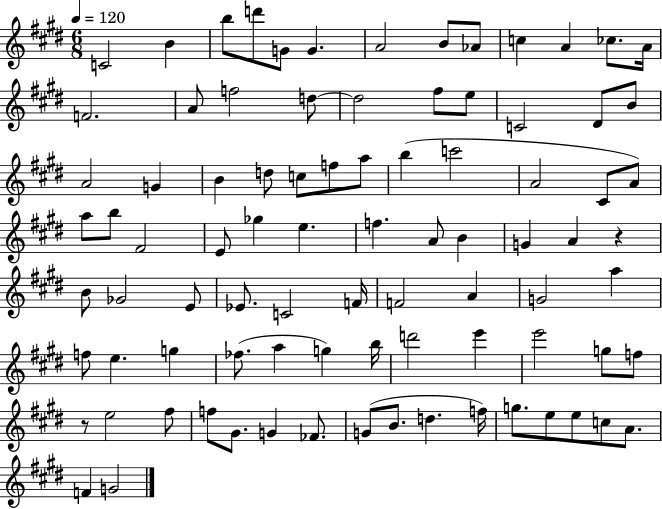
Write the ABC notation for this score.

X:1
T:
M:6/8
L:1/8
Q:1/4=120
K:E
=C4 B2 | b =d' =G =G3 | A4 B _A | =c2 A2 _c3/2 A/2 |
=F6 | A =f4 =d- | =d4 f e | =C4 D B |
A4 =G2 | B2 =d =c =f a | (b2 =c'4 | A4 C A) |
a b F4 | E _g2 e3 | =f3 A B2 | =G2 A2 z2 |
B _G4 E | _E3/2 =C4 =F/2 | =F4 A2 | =G4 a2 |
=f e3 =g2 | (_f3/2 a2 =g2) b/2 | =d'4 e'2 | e'4 =g =f |
z e4 f | =f G3/2 =G2 _F3/2 | (=G B3/2 =d3 =f/2) | =g3/2 e e =c A3/2 |
=F2 =G4 |]